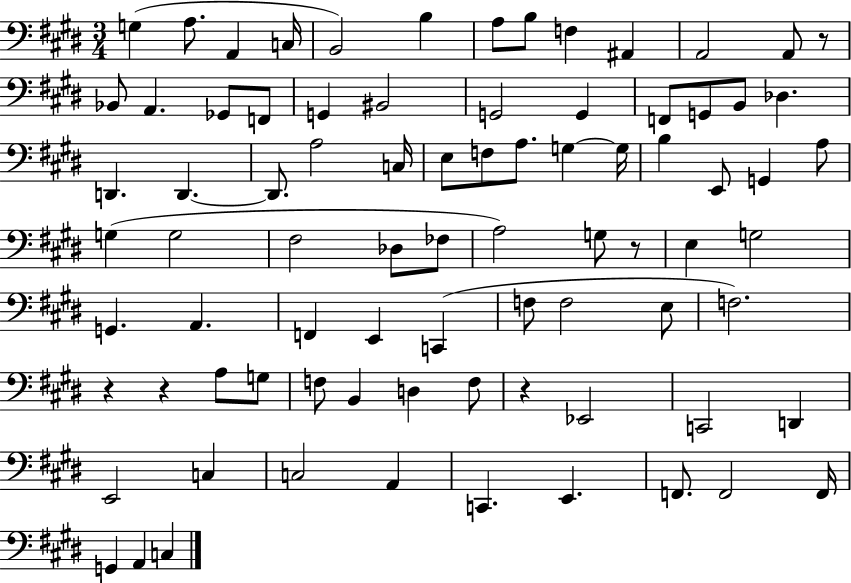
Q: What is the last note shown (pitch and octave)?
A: C3